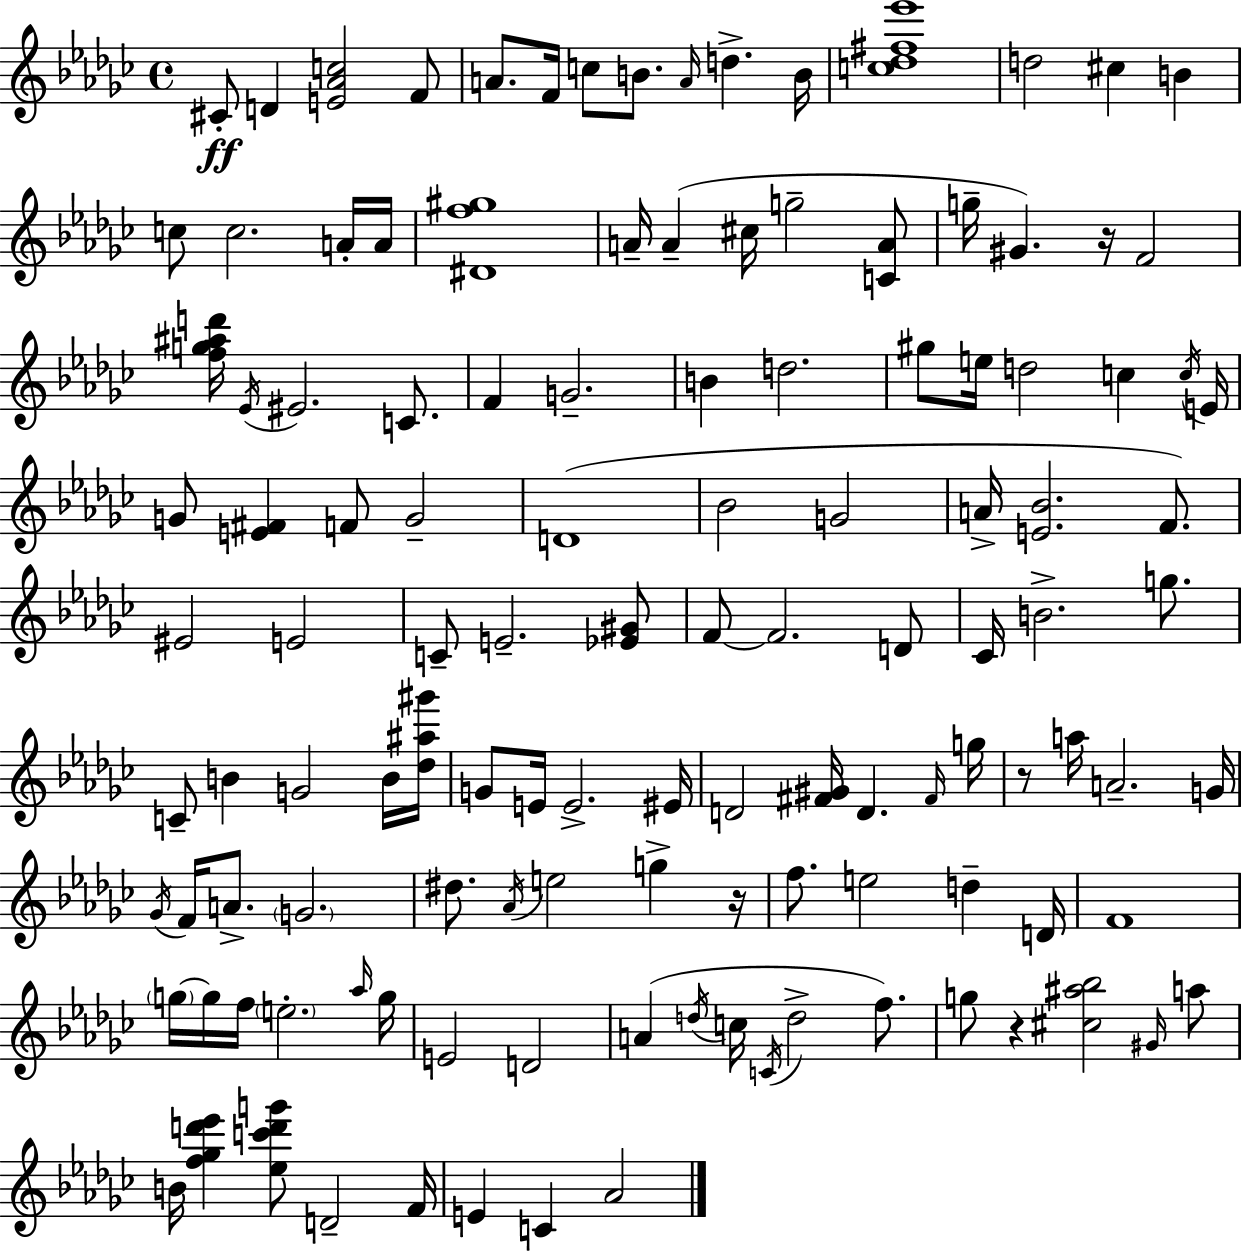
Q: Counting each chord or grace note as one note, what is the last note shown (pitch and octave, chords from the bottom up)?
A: Ab4